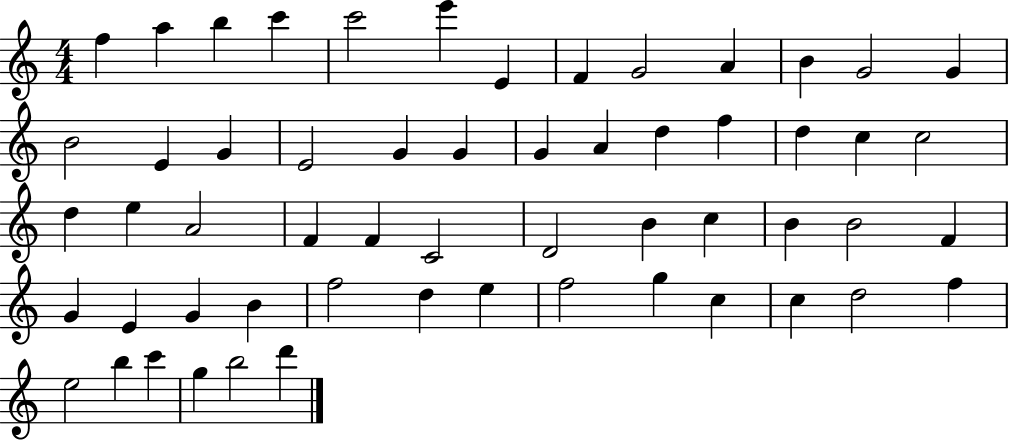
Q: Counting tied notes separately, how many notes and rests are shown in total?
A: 57